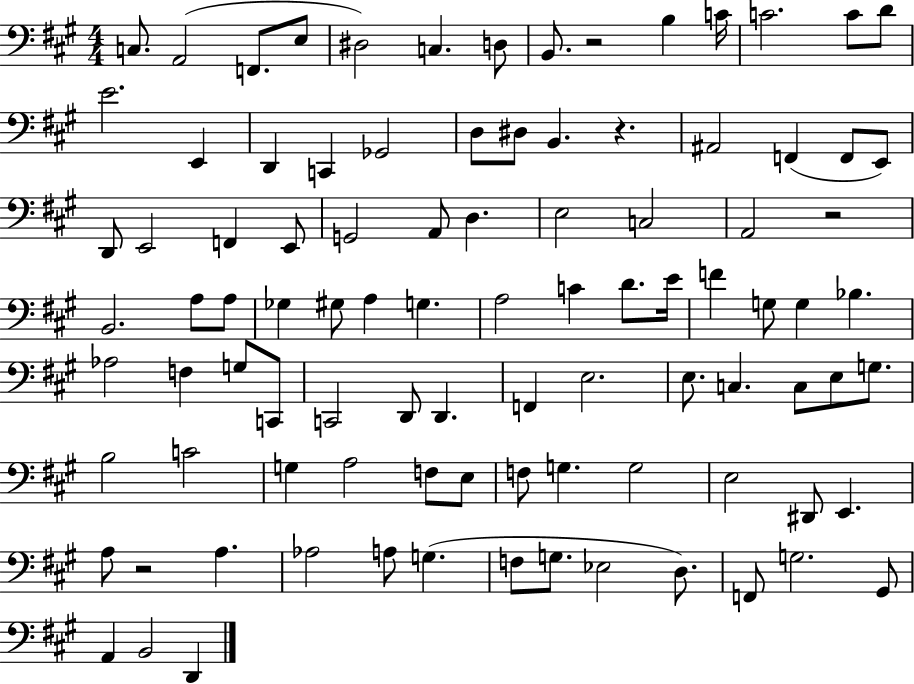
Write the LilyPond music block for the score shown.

{
  \clef bass
  \numericTimeSignature
  \time 4/4
  \key a \major
  c8. a,2( f,8. e8 | dis2) c4. d8 | b,8. r2 b4 c'16 | c'2. c'8 d'8 | \break e'2. e,4 | d,4 c,4 ges,2 | d8 dis8 b,4. r4. | ais,2 f,4( f,8 e,8) | \break d,8 e,2 f,4 e,8 | g,2 a,8 d4. | e2 c2 | a,2 r2 | \break b,2. a8 a8 | ges4 gis8 a4 g4. | a2 c'4 d'8. e'16 | f'4 g8 g4 bes4. | \break aes2 f4 g8 c,8 | c,2 d,8 d,4. | f,4 e2. | e8. c4. c8 e8 g8. | \break b2 c'2 | g4 a2 f8 e8 | f8 g4. g2 | e2 dis,8 e,4. | \break a8 r2 a4. | aes2 a8 g4.( | f8 g8. ees2 d8.) | f,8 g2. gis,8 | \break a,4 b,2 d,4 | \bar "|."
}